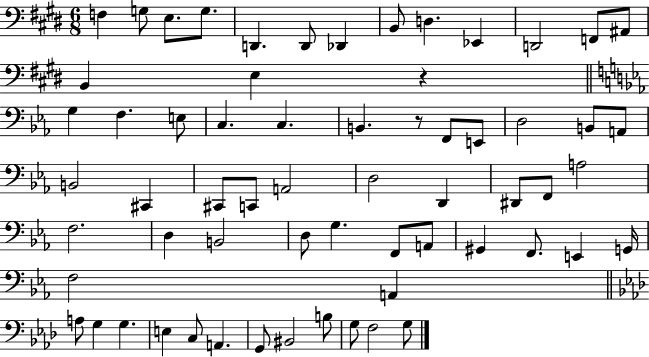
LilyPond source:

{
  \clef bass
  \numericTimeSignature
  \time 6/8
  \key e \major
  f4 g8 e8. g8. | d,4. d,8 des,4 | b,8 d4. ees,4 | d,2 f,8 ais,8 | \break b,4 e4 r4 | \bar "||" \break \key ees \major g4 f4. e8 | c4. c4. | b,4. r8 f,8 e,8 | d2 b,8 a,8 | \break b,2 cis,4 | cis,8 c,8 a,2 | d2 d,4 | dis,8 f,8 a2 | \break f2. | d4 b,2 | d8 g4. f,8 a,8 | gis,4 f,8. e,4 g,16 | \break f2 a,4 | \bar "||" \break \key f \minor a8 g4 g4. | e4 c8 a,4. | g,8 bis,2 b8 | g8 f2 g8 | \break \bar "|."
}